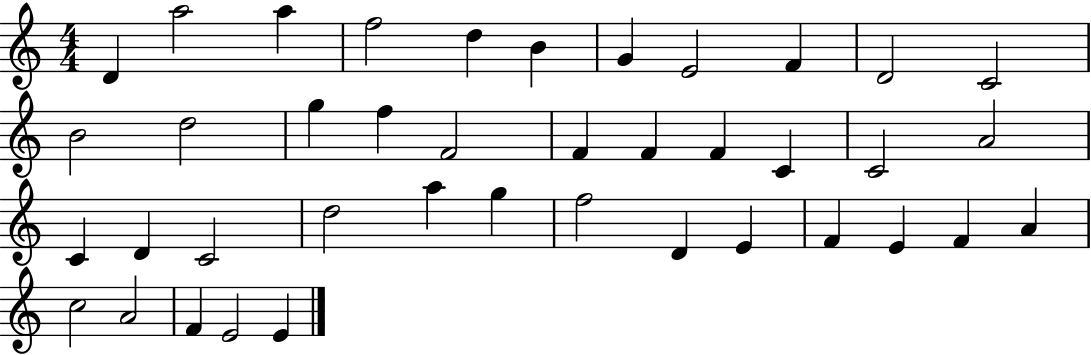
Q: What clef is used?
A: treble